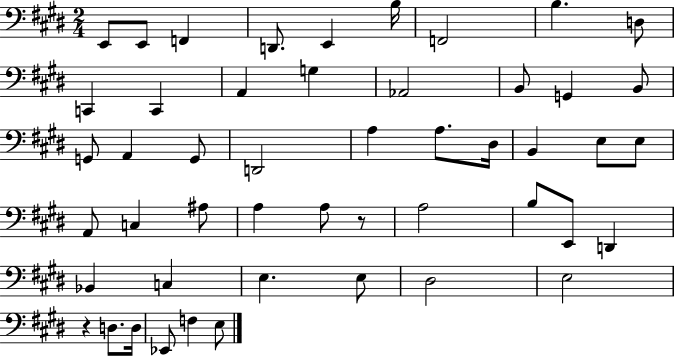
E2/e E2/e F2/q D2/e. E2/q B3/s F2/h B3/q. D3/e C2/q C2/q A2/q G3/q Ab2/h B2/e G2/q B2/e G2/e A2/q G2/e D2/h A3/q A3/e. D#3/s B2/q E3/e E3/e A2/e C3/q A#3/e A3/q A3/e R/e A3/h B3/e E2/e D2/q Bb2/q C3/q E3/q. E3/e D#3/h E3/h R/q D3/e. D3/s Eb2/e F3/q E3/e